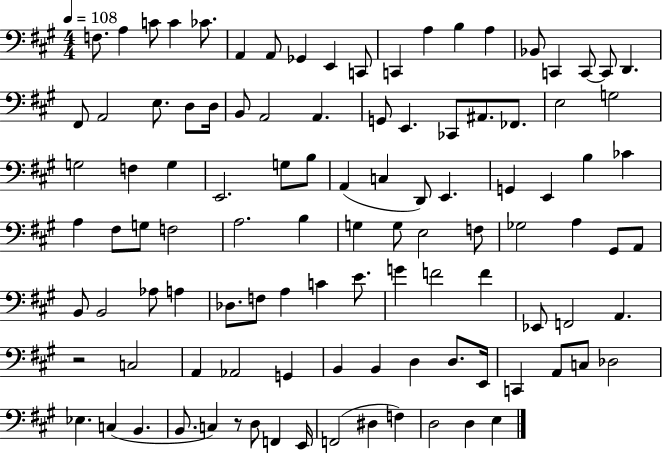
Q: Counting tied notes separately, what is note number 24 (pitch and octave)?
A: D3